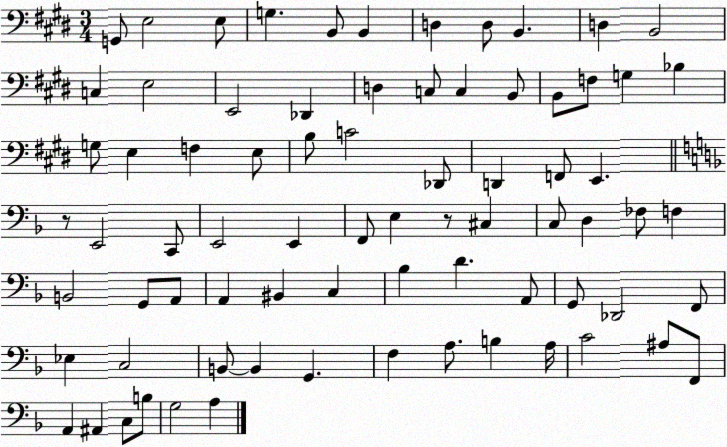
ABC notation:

X:1
T:
M:3/4
L:1/8
K:E clef=bass
=G,, E,4 E, | =G,3 B,, B,,2 | =D,2 =D, B,,3 | =D,2 B,,4 |
=C,2 E,4 | E,,4 _D,,2 | =D,2 =C, =C,2 B,, | B,, =F, =G,2 _B,2 |
=G, E,2 =F,2 E, | B, =C4 _D,, | =D,,2 =F,, E,,3 ||
K:Dm clef=bass
z E,,4 C,, | E,,4 E,,2 | F,, E,2 z ^C,2 | C, D,2 _F, =F,2 |
=B,,4 G,, A,, | A,,2 ^B,,2 C,2 | B,2 D3 A,, | G,, _D,,4 F,, |
_E,2 C,4 | =B,,- =B,,2 G,,3 | F,2 A,3/2 =B,2 A,/2 | C4 ^A, F,, |
A,,2 ^A,,2 C, =B, | G,4 A,2 |]